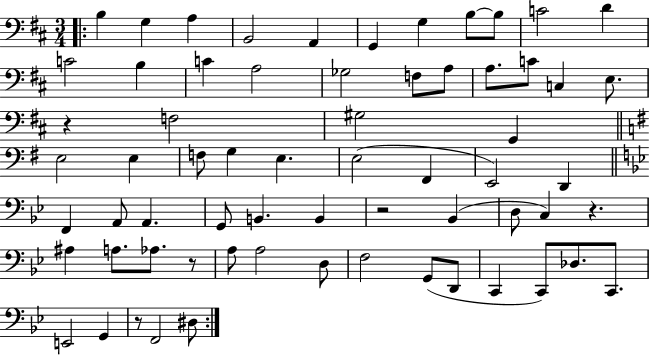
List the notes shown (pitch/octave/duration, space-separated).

B3/q G3/q A3/q B2/h A2/q G2/q G3/q B3/e B3/e C4/h D4/q C4/h B3/q C4/q A3/h Gb3/h F3/e A3/e A3/e. C4/e C3/q E3/e. R/q F3/h G#3/h G2/q E3/h E3/q F3/e G3/q E3/q. E3/h F#2/q E2/h D2/q F2/q A2/e A2/q. G2/e B2/q. B2/q R/h Bb2/q D3/e C3/q R/q. A#3/q A3/e. Ab3/e. R/e A3/e A3/h D3/e F3/h G2/e D2/e C2/q C2/e Db3/e. C2/e. E2/h G2/q R/e F2/h D#3/e